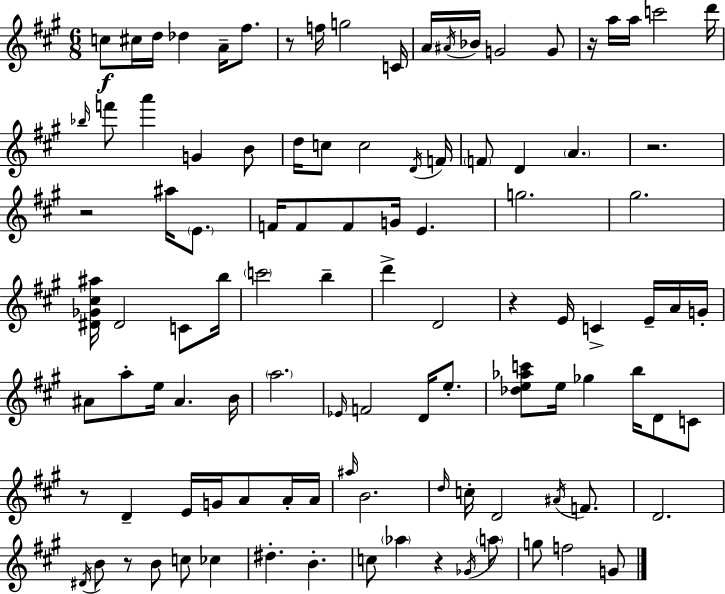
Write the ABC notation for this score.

X:1
T:
M:6/8
L:1/8
K:A
!f!=c ^c/2 d/2 _d2 !tenuto!A/2 f3/2 | z =f/2 =g4 =C/2 | A/2 {/^A/2} _B/2 =G4 =G | z/2 a/2 a/2 =c'4 d'/2 |
{_b/2} =f' a'2 =G2 =B | d/2 =c =c4 {/D/2} =F/2 | =F D2 A3 | z6 |
z4 ^a/2 E3/2 | =F/2 =F =F =G/2 E3 | =g6 | g6 |
[^D_Gc^a]/2 ^D4 =C b/2 | =c'4 !tenuto!b2 | !accent!d'2 D4 | z2 E/2 !accent!=C2 !tenuto!E/2 A/2 .=G/2 |
^A .=a e/2 ^A3 B/2 | a6 | {_E/2} =F4 D/2 .=e3/2 | [_de_a=c'] e/2 _g2 b/2 =D =C |
z !tenuto!D2 E/2 =G/2 A .A/2 A/2 | {^a/2} B6 | {d/2} .=c/2 D4 {/^A/2} =F3/2 | D6 |
{/^D/2} B z B =c _c2 | .^d3 .B3 | =c _a2 z2 {/_G/2} =a | =g =f4 =G |]